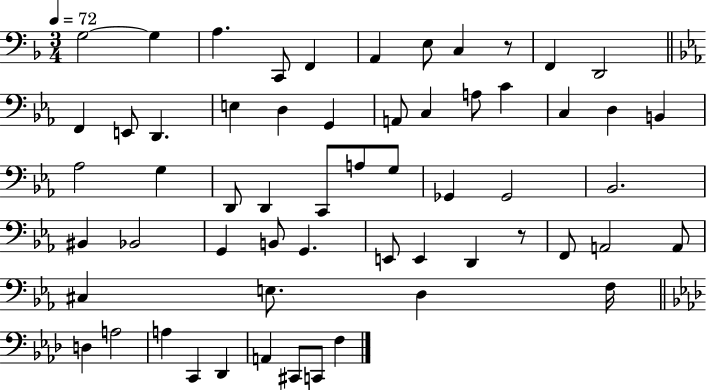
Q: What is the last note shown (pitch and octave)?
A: F3